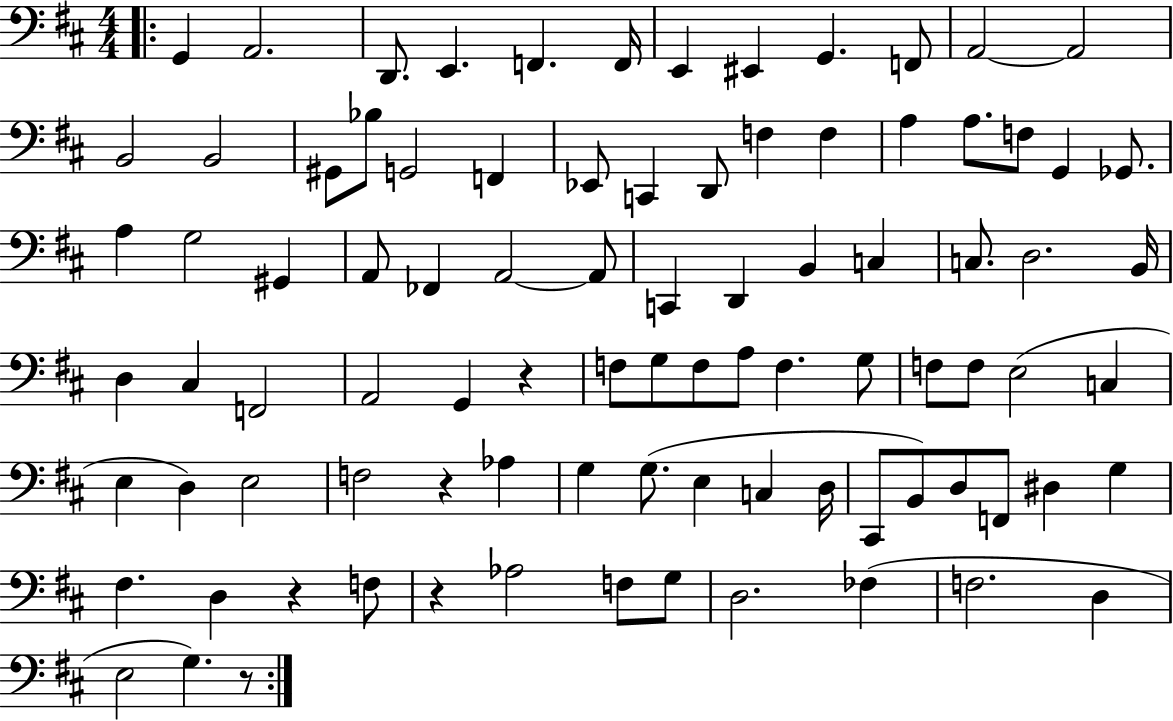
X:1
T:
M:4/4
L:1/8
K:D clef=bass
|: G,,2 A,,6 | D,,3/2 E,,3 =F,,3 =F,,/2 | E,,2 ^E,,2 G,,3 =F,, | A,,4- A,,4 |
B,,4 B,,4 | ^G,, _B, =G,,4 =F,,2 | _E,, =C,,2 D,, =F,2 =F,2 | A,2 A,3/2 =F, G,,2 _G,,3/2 |
A,2 G,4 ^G,,2 | A,, _F,,2 A,,4- A,, | =C,,2 D,,2 B,,2 =C,2 | =C,3/2 D,6 B,,/2 |
D,2 C,2 =F,,4 | A,,4 G,,2 z2 | =F, G, =F, A, =F,3 G, | =F, =F, (E,4 =C,2 |
E,2 D,2) E,4 | =F,4 z2 _A,2 | G,2 (G,3/2 E,2 =C,2 D,/2 | C,, B,,) D, =F,, ^D,2 G,2 |
F,3 D,2 z2 =F, | z2 _A,4 =F, G, | D,6 (_F,2 | =F,6 D,2 |
E,4 G,3) z :|